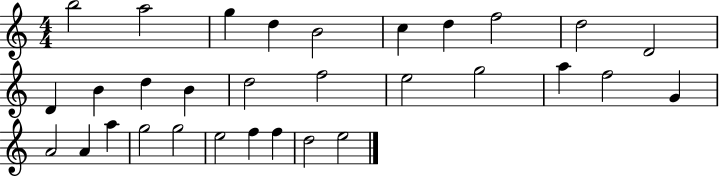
{
  \clef treble
  \numericTimeSignature
  \time 4/4
  \key c \major
  b''2 a''2 | g''4 d''4 b'2 | c''4 d''4 f''2 | d''2 d'2 | \break d'4 b'4 d''4 b'4 | d''2 f''2 | e''2 g''2 | a''4 f''2 g'4 | \break a'2 a'4 a''4 | g''2 g''2 | e''2 f''4 f''4 | d''2 e''2 | \break \bar "|."
}